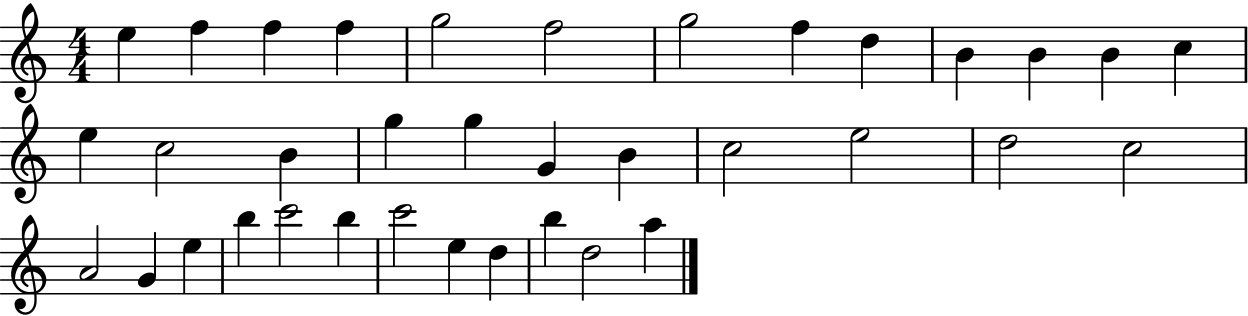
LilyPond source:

{
  \clef treble
  \numericTimeSignature
  \time 4/4
  \key c \major
  e''4 f''4 f''4 f''4 | g''2 f''2 | g''2 f''4 d''4 | b'4 b'4 b'4 c''4 | \break e''4 c''2 b'4 | g''4 g''4 g'4 b'4 | c''2 e''2 | d''2 c''2 | \break a'2 g'4 e''4 | b''4 c'''2 b''4 | c'''2 e''4 d''4 | b''4 d''2 a''4 | \break \bar "|."
}